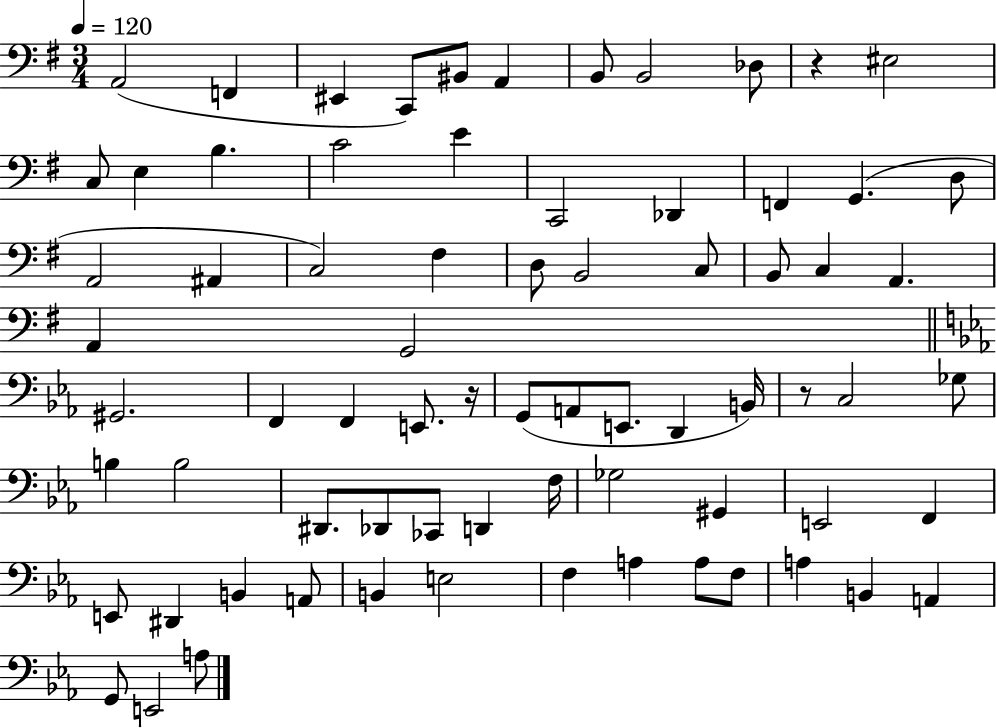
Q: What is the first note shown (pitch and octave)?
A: A2